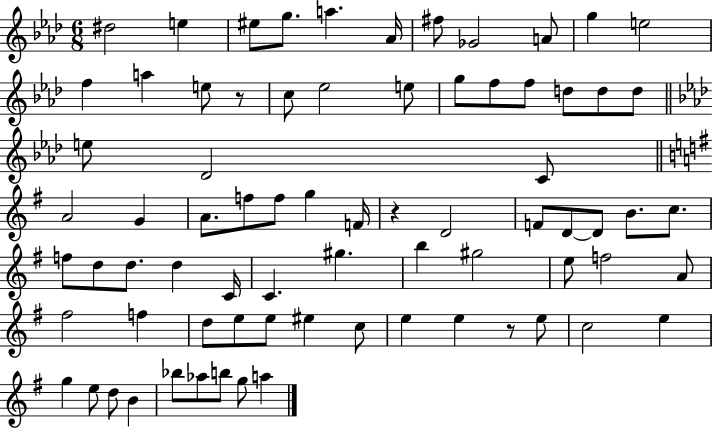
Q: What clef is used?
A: treble